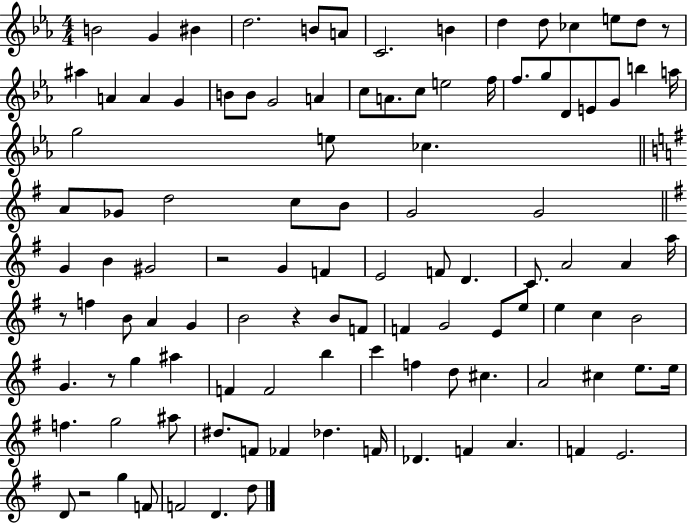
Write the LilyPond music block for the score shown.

{
  \clef treble
  \numericTimeSignature
  \time 4/4
  \key ees \major
  b'2 g'4 bis'4 | d''2. b'8 a'8 | c'2. b'4 | d''4 d''8 ces''4 e''8 d''8 r8 | \break ais''4 a'4 a'4 g'4 | b'8 b'8 g'2 a'4 | c''8 a'8. c''8 e''2 f''16 | f''8. g''8 d'8 e'8 g'8 b''4 a''16 | \break g''2 e''8 ces''4. | \bar "||" \break \key g \major a'8 ges'8 d''2 c''8 b'8 | g'2 g'2 | \bar "||" \break \key e \minor g'4 b'4 gis'2 | r2 g'4 f'4 | e'2 f'8 d'4. | c'8. a'2 a'4 a''16 | \break r8 f''4 b'8 a'4 g'4 | b'2 r4 b'8 f'8 | f'4 g'2 e'8 e''8 | e''4 c''4 b'2 | \break g'4. r8 g''4 ais''4 | f'4 f'2 b''4 | c'''4 f''4 d''8 cis''4. | a'2 cis''4 e''8. e''16 | \break f''4. g''2 ais''8 | dis''8. f'8 fes'4 des''4. f'16 | des'4. f'4 a'4. | f'4 e'2. | \break d'8 r2 g''4 f'8 | f'2 d'4. d''8 | \bar "|."
}